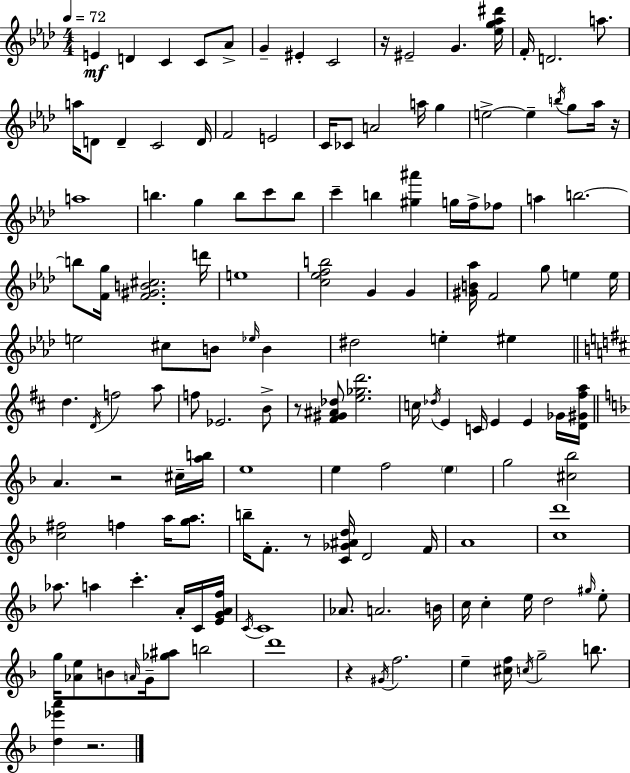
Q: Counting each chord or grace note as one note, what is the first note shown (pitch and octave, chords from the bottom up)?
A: E4